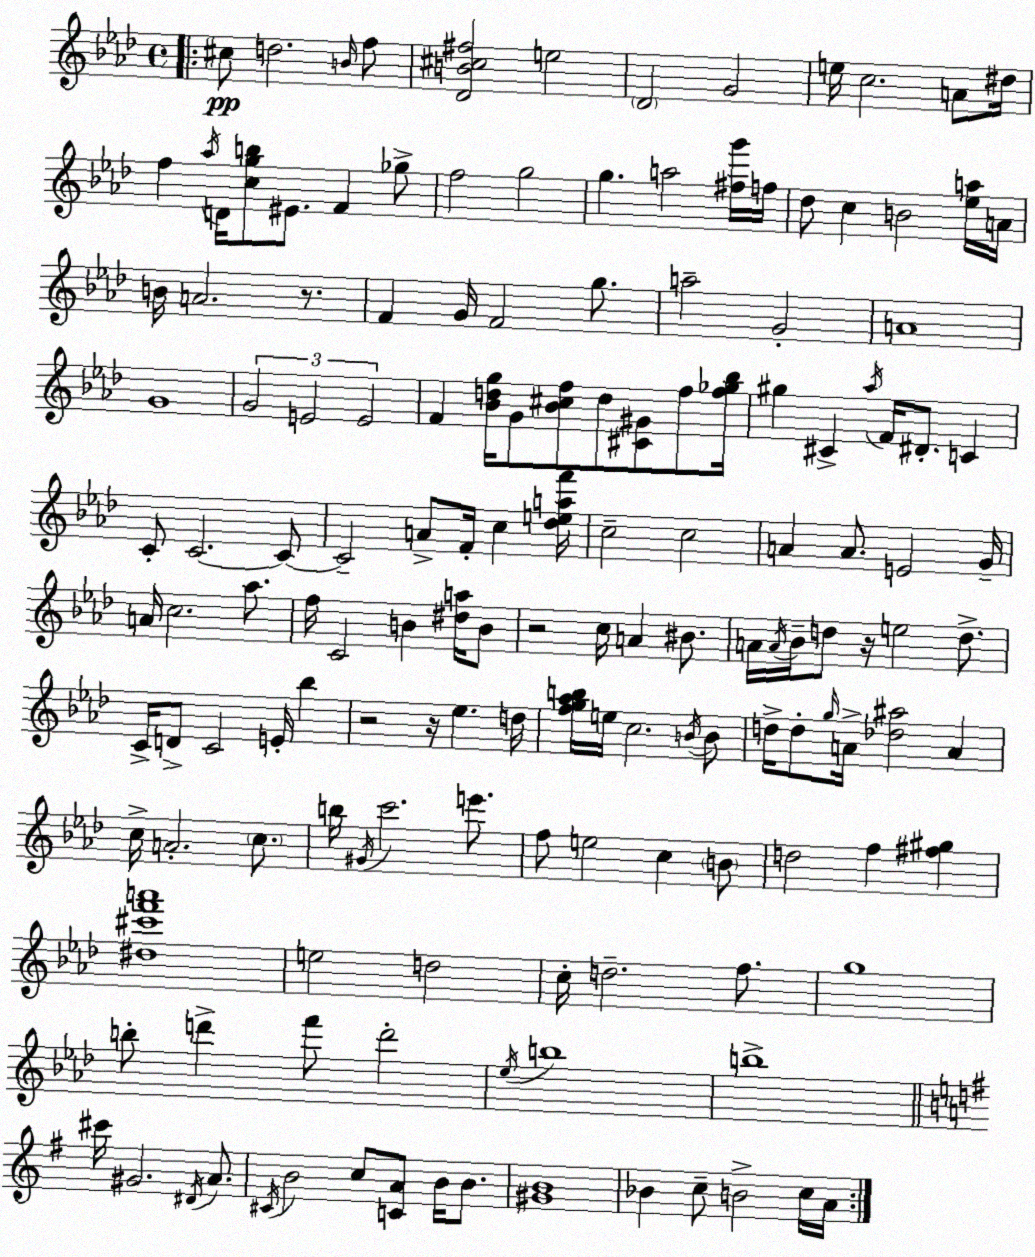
X:1
T:
M:C
L:1/8
K:Fm
|: !pp!^c =d6 {=B/2} f | [D=B^c^f]4 =e4 | D4 G4 | =e/2 c6 =A ^d/2 |
f2 {/a/2} =D/2 [cg=b] ^E3/2 F2 !accent!_g | f4 g4 | g3 =a4 [^fg']/2 =f/2 | d c2 =B4 [e=a]/2 =A/2 |
=B/2 =A6 z3/2 | F2 G/2 F4 g3/2 | !tenuto!=a4 .G4 | =A8 |
G8 | (3G4 =E4 =E4 | F2 [B=dg]/2 G [B^cf] =d [^C^G] f [f_gb]/2 | ^g2 !accent!^C2 {/a/2} F/2 .^D3/2 =C2 |
.C C6- C- | !tenuto!C4 !accent!=A .F/2 c2 [d=e=af']/2 | !tenuto!c4 c4 | =A2 =A3/2 =E4 !tenuto!G/2 |
=A/2 c6 _a3/2 | f/2 C4 =B2 [^d=a]/2 =B | z4 c/2 =A2 ^B3/2 | =A/2 {/=A/2} !tenuto!B/2 =d z/2 =e4 !accent!=d3/2 |
!accent!C/2 !accent!=D C4 .=E/2 b2 | z4 z/2 e3 =d/2 | [fga=b]/2 =e/2 c6 {/=B/2} =B | !accent!=d/2 .=d {g/2} !accent!=A/2 [_d^a]4 =A2 |
!accent!c/2 .=A6 c3/2 | =b/2 {/^G/2} c'6 =e'3/2 | f =e4 c2 =B | =d4 f2 [^f^g]2 |
[^d^c'f'=a']8 | =e4 =d4 | .c/2 !tenuto!=d6 f3/2 | g8 |
.=b !accent!=d'2 f' .=d'4 | {/e/2} =b8 | !accent!=b8 ||
K:G
^c'/2 ^G6 {/^D/2} A3/2 | {/^C/2} B4 =c [=CA] B/2 B3/2 | [^GB]8 | _B2 !tenuto!c !accent!=B4 c/2 A/2 :|